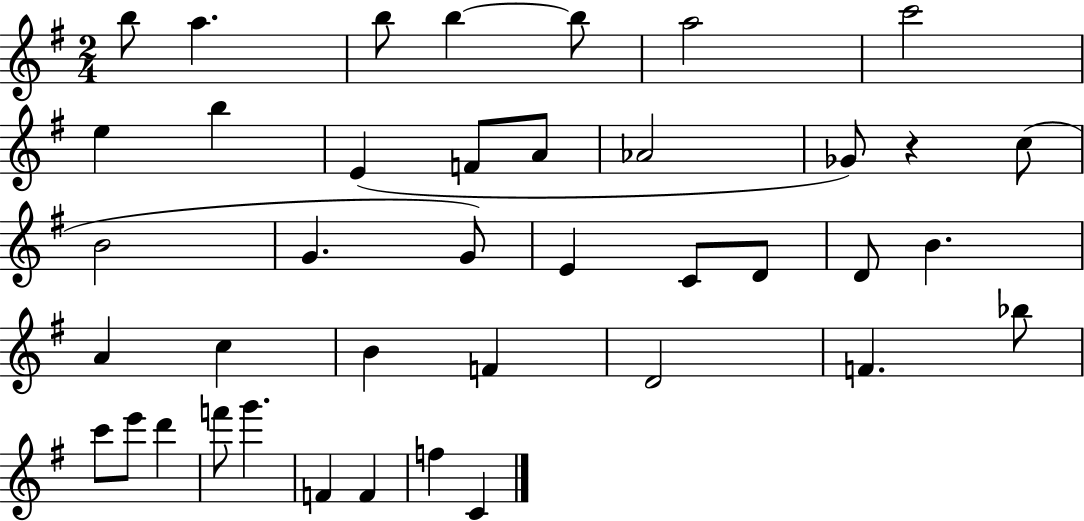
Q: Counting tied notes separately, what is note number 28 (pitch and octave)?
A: D4